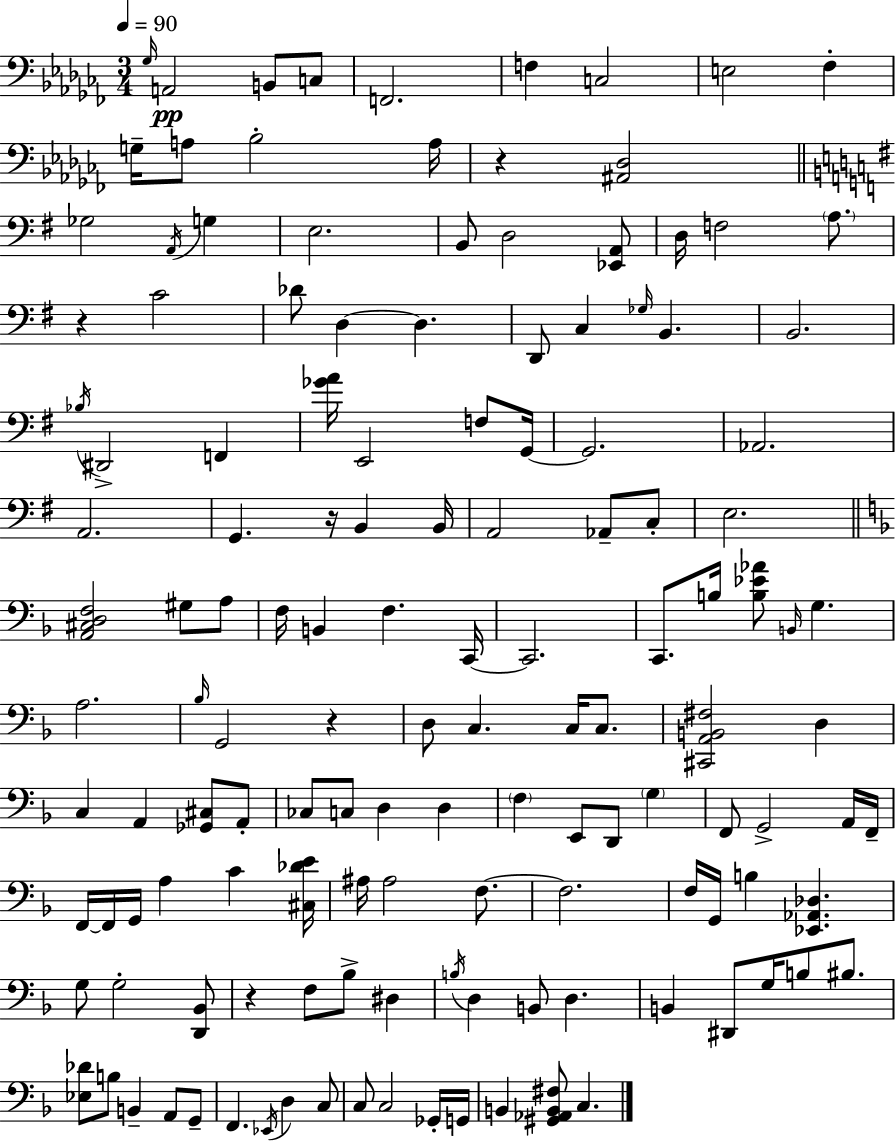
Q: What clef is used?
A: bass